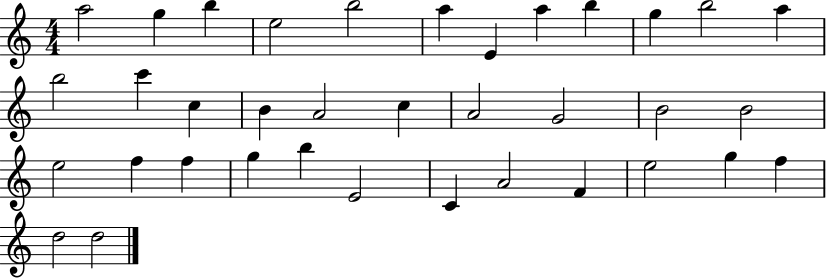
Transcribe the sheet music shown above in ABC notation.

X:1
T:
M:4/4
L:1/8
K:C
a4 g2 b2 | e4 b4 | a2 E2 a2 b2 | g2 b4 a2 |
b4 c'2 c2 | B2 A4 c2 | A4 G4 | B4 B4 |
e4 f2 f2 | g2 b2 E4 | C2 A4 F2 | e4 g2 f2 |
d4 d4 |]